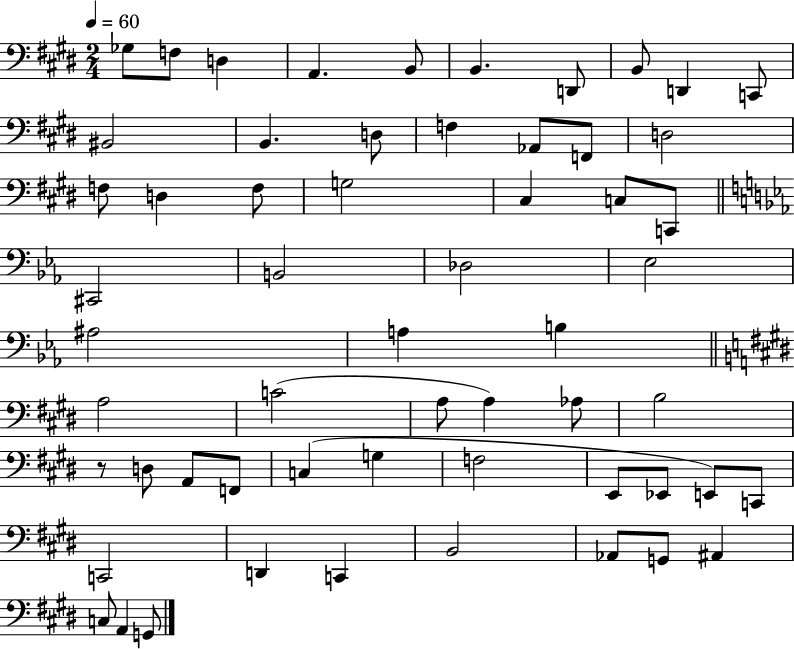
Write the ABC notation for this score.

X:1
T:
M:2/4
L:1/8
Q:1/4=60
K:E clef=bass
_G, =F, =D,2 | A,,3 B,, | B,,3 =D,, | B,, =D,,2 =C,, |
^B,,4 | B,,3 =D, | =F,2 _A,, =F,, | =D,4 |
=F, =D,2 =F, | =G,4 | C,2 =C, =C,, ||
K:Cm clef=bass
^C,,4 | =B,,4 | _D,4 | E,4 |
^A,4 | =A,2 =B,2 ||
K:E clef=bass
A,4 | (=C4 | A, A,2) _A, | B,4 |
z =D, A,, =F,, | (=C,2 =G,2 | =F,4 | E,, _E,, =E,,) =C,, |
=C,,4 | =D,,2 =C,,2 | B,,4 | _A,, =G,, ^A,,2 |
=C, A,,2 =G,, |]